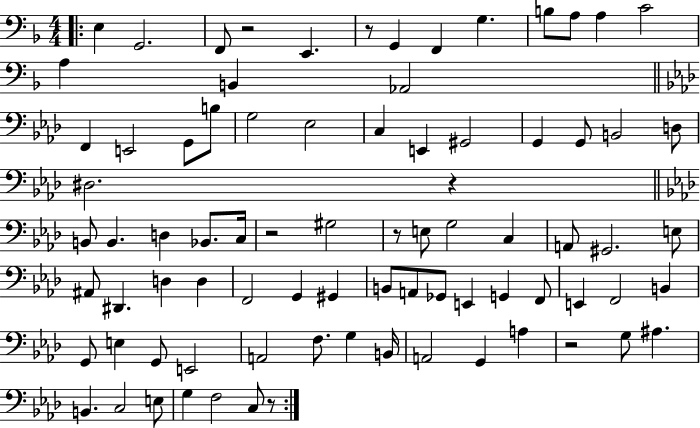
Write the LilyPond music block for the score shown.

{
  \clef bass
  \numericTimeSignature
  \time 4/4
  \key f \major
  \repeat volta 2 { \bar ".|:" e4 g,2. | f,8 r2 e,4. | r8 g,4 f,4 g4. | b8 a8 a4 c'2 | \break a4 b,4 aes,2 | \bar "||" \break \key aes \major f,4 e,2 g,8 b8 | g2 ees2 | c4 e,4 gis,2 | g,4 g,8 b,2 d8 | \break dis2. r4 | \bar "||" \break \key f \minor b,8 b,4. d4 bes,8. c16 | r2 gis2 | r8 e8 g2 c4 | a,8 gis,2. e8 | \break ais,8 dis,4. d4 d4 | f,2 g,4 gis,4 | b,8 a,8 ges,8 e,4 g,4 f,8 | e,4 f,2 b,4 | \break g,8 e4 g,8 e,2 | a,2 f8. g4 b,16 | a,2 g,4 a4 | r2 g8 ais4. | \break b,4. c2 e8 | g4 f2 c8 r8 | }
}